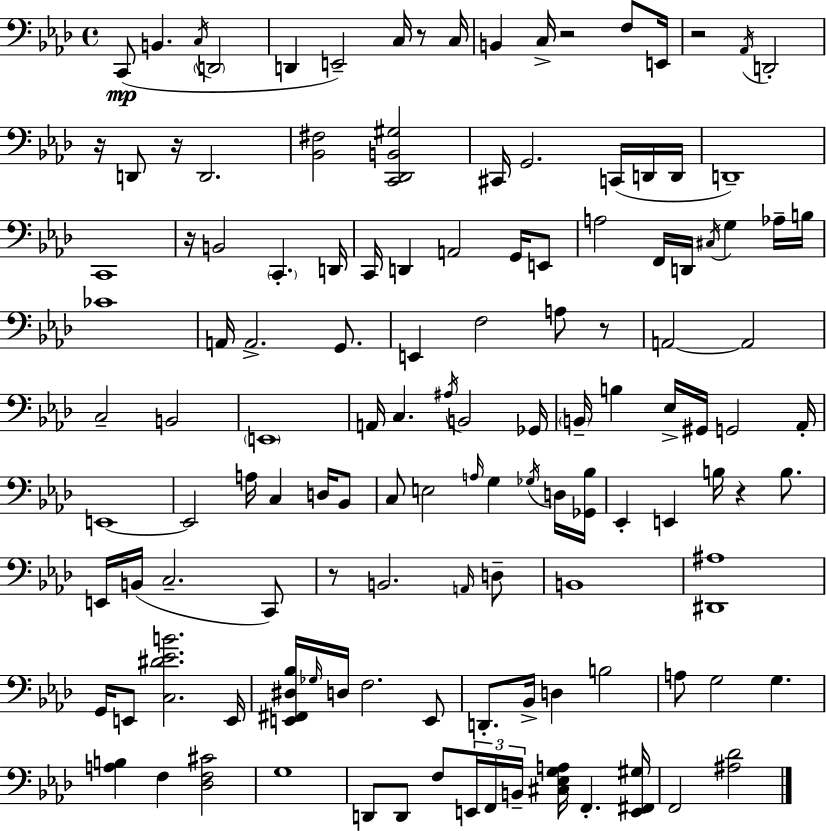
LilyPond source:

{
  \clef bass
  \time 4/4
  \defaultTimeSignature
  \key f \minor
  c,8(\mp b,4. \acciaccatura { c16 } \parenthesize d,2 | d,4 e,2--) c16 r8 c16 | b,4 c16-> r2 f8 e,16 | r2 \acciaccatura { aes,16 } d,2-. | \break r16 d,8 r16 d,2. | <bes, fis>2 <c, des, b, gis>2 | cis,16 g,2. c,16( d,16 d,16 | d,1--) | \break c,1 | r16 b,2 \parenthesize c,4.-. d,16 | c,16 d,4 a,2 g,16 e,8 | a2 f,16 d,16 \acciaccatura { cis16 } g4 aes16-- b16 | \break ces'1 | a,16 a,2.-> g,8. | e,4 f2 a8 r8 | a,2~ a,2 | \break c2-- b,2 | \parenthesize e,1 | a,16 c4. \acciaccatura { ais16 } b,2 ges,16 | \parenthesize b,16-- b4 ees16-> gis,16 g,2 aes,16-. | \break e,1~ | e,2 a16 c4 d16 bes,8 | c8 e2 \grace { a16 } g4 \acciaccatura { ges16 } d16 <ges, bes>16 | ees,4-. e,4 b16 r4 b8. | \break e,16 b,16( c2.-- c,8) | r8 b,2. \grace { a,16 } d8-- | b,1 | <dis, ais>1 | \break g,16 e,8 <c dis' ees' b'>2. e,16 | <e, fis, dis bes>16 \grace { ges16 } d16 f2. e,8 | d,8.-. bes,16-> d4 b2 | a8 g2 g4. | \break <a b>4 f4 <des f cis'>2 | g1 | d,8 d,8 f8 \tuplet 3/2 { e,16 f,16 b,16-- } <cis ees g a>16 f,4.-. <e, fis, gis>16 | f,2 <ais des'>2 | \break \bar "|."
}